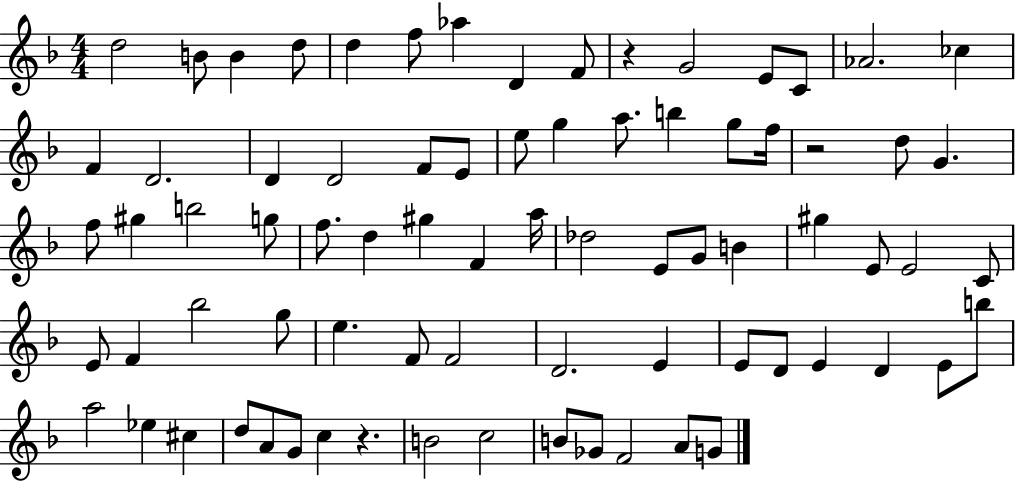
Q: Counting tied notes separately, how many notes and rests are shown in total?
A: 77